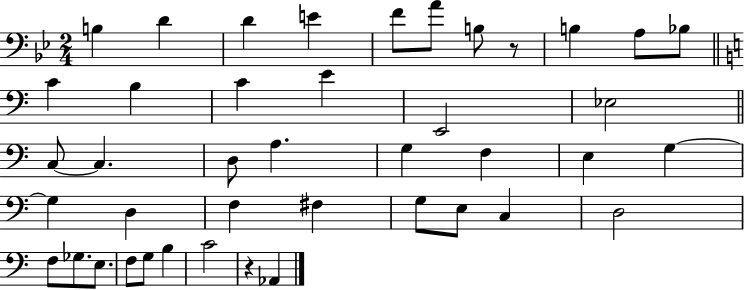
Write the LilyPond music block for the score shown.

{
  \clef bass
  \numericTimeSignature
  \time 2/4
  \key bes \major
  b4 d'4 | d'4 e'4 | f'8 a'8 b8 r8 | b4 a8 bes8 | \break \bar "||" \break \key a \minor c'4 b4 | c'4 e'4 | e,2 | ees2 | \break \bar "||" \break \key c \major c8~ c4. | d8 a4. | g4 f4 | e4 g4~ | \break g4 d4 | f4 fis4 | g8 e8 c4 | d2 | \break f8 ges8. e8. | f8 g8 b4 | c'2 | r4 aes,4 | \break \bar "|."
}